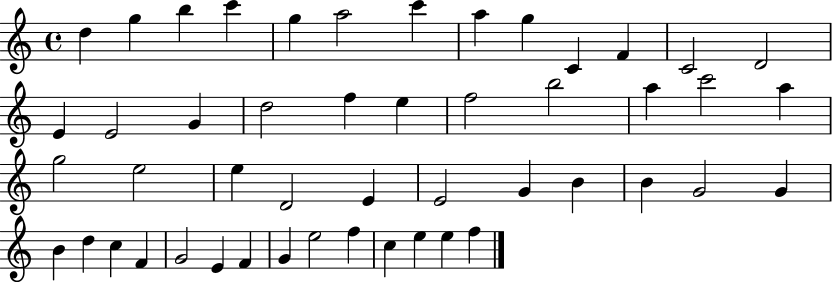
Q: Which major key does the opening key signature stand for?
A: C major